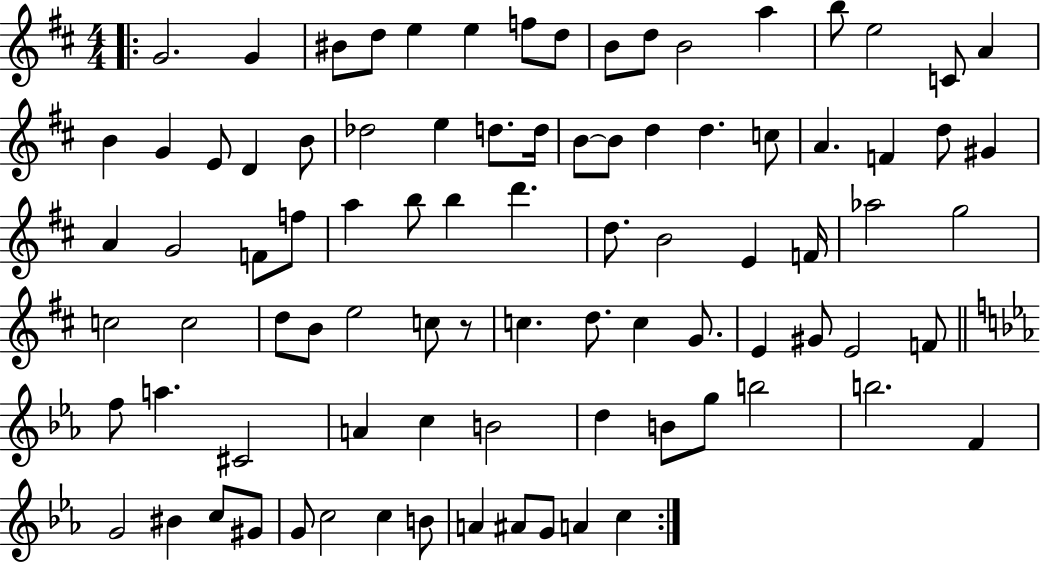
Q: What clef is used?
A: treble